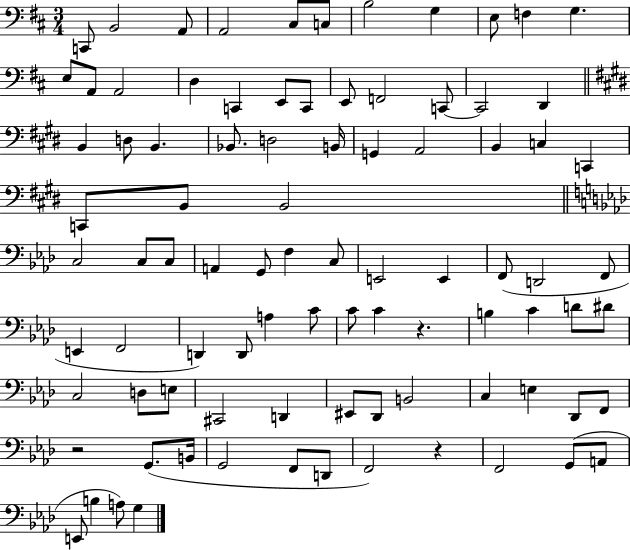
C2/e B2/h A2/e A2/h C#3/e C3/e B3/h G3/q E3/e F3/q G3/q. E3/e A2/e A2/h D3/q C2/q E2/e C2/e E2/e F2/h C2/e C2/h D2/q B2/q D3/e B2/q. Bb2/e. D3/h B2/s G2/q A2/h B2/q C3/q C2/q C2/e B2/e B2/h C3/h C3/e C3/e A2/q G2/e F3/q C3/e E2/h E2/q F2/e D2/h F2/e E2/q F2/h D2/q D2/e A3/q C4/e C4/e C4/q R/q. B3/q C4/q D4/e D#4/e C3/h D3/e E3/e C#2/h D2/q E#2/e Db2/e B2/h C3/q E3/q Db2/e F2/e R/h G2/e. B2/s G2/h F2/e D2/e F2/h R/q F2/h G2/e A2/e E2/e B3/q A3/e G3/q